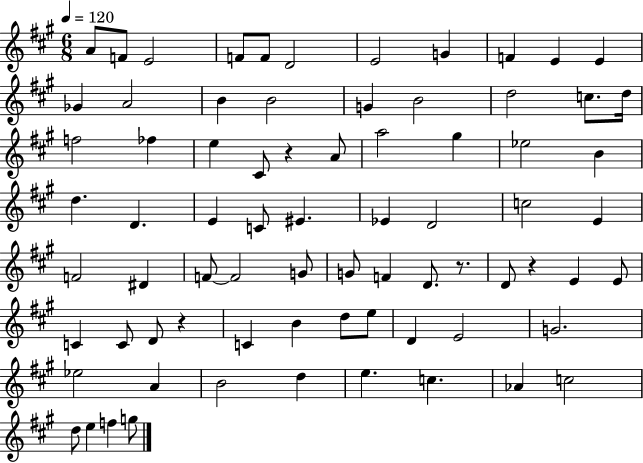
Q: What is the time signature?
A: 6/8